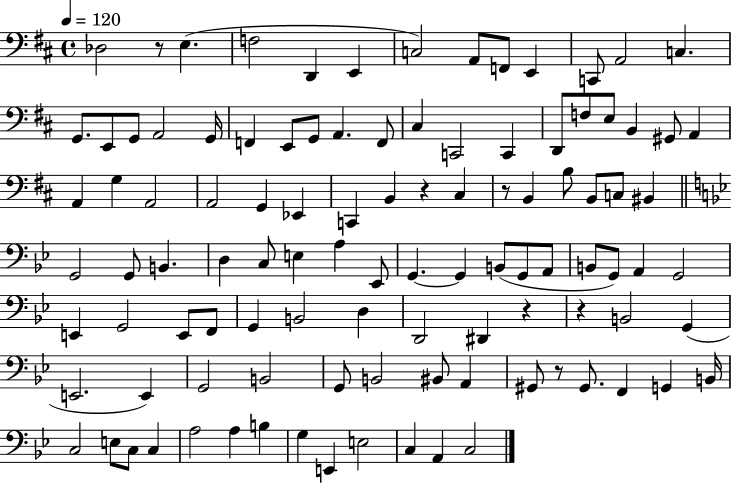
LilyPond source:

{
  \clef bass
  \time 4/4
  \defaultTimeSignature
  \key d \major
  \tempo 4 = 120
  des2 r8 e4.( | f2 d,4 e,4 | c2) a,8 f,8 e,4 | c,8 a,2 c4. | \break g,8. e,8 g,8 a,2 g,16 | f,4 e,8 g,8 a,4. f,8 | cis4 c,2 c,4 | d,8 f8 e8 b,4 gis,8 a,4 | \break a,4 g4 a,2 | a,2 g,4 ees,4 | c,4 b,4 r4 cis4 | r8 b,4 b8 b,8 c8 bis,4 | \break \bar "||" \break \key bes \major g,2 g,8 b,4. | d4 c8 e4 a4 ees,8 | g,4.~ g,4 b,8( g,8 a,8 | b,8 g,8) a,4 g,2 | \break e,4 g,2 e,8 f,8 | g,4 b,2 d4 | d,2 dis,4 r4 | r4 b,2 g,4( | \break e,2. e,4) | g,2 b,2 | g,8 b,2 bis,8 a,4 | gis,8 r8 gis,8. f,4 g,4 b,16 | \break c2 e8 c8 c4 | a2 a4 b4 | g4 e,4 e2 | c4 a,4 c2 | \break \bar "|."
}